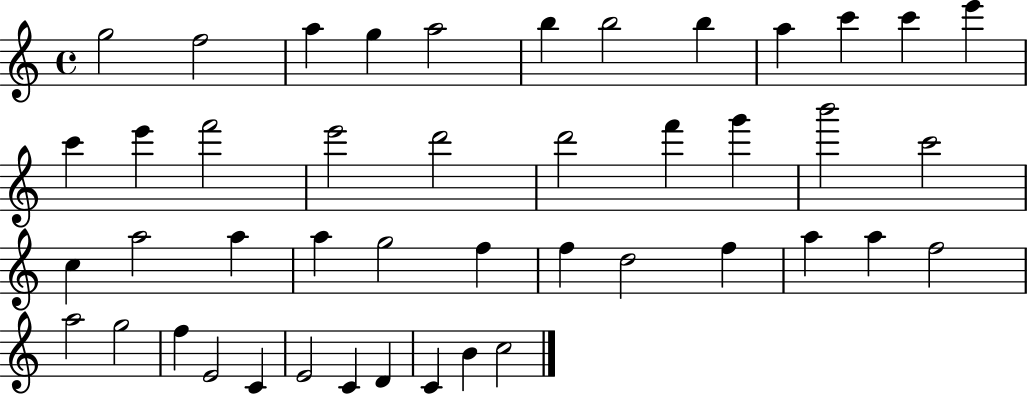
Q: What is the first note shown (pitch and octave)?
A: G5